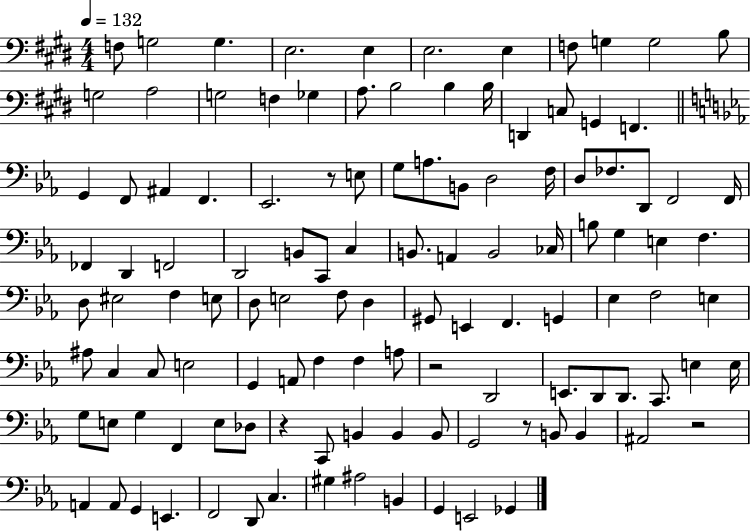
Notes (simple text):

F3/e G3/h G3/q. E3/h. E3/q E3/h. E3/q F3/e G3/q G3/h B3/e G3/h A3/h G3/h F3/q Gb3/q A3/e. B3/h B3/q B3/s D2/q C3/e G2/q F2/q. G2/q F2/e A#2/q F2/q. Eb2/h. R/e E3/e G3/e A3/e. B2/e D3/h F3/s D3/e Fb3/e. D2/e F2/h F2/s Fb2/q D2/q F2/h D2/h B2/e C2/e C3/q B2/e. A2/q B2/h Cb3/s B3/e G3/q E3/q F3/q. D3/e E#3/h F3/q E3/e D3/e E3/h F3/e D3/q G#2/e E2/q F2/q. G2/q Eb3/q F3/h E3/q A#3/e C3/q C3/e E3/h G2/q A2/e F3/q F3/q A3/e R/h D2/h E2/e. D2/e D2/e. C2/e. E3/q E3/s G3/e E3/e G3/q F2/q E3/e Db3/e R/q C2/e B2/q B2/q B2/e G2/h R/e B2/e B2/q A#2/h R/h A2/q A2/e G2/q E2/q. F2/h D2/e C3/q. G#3/q A#3/h B2/q G2/q E2/h Gb2/q